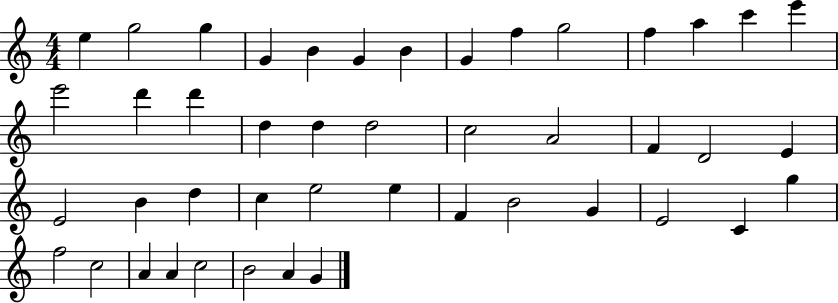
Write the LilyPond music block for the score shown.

{
  \clef treble
  \numericTimeSignature
  \time 4/4
  \key c \major
  e''4 g''2 g''4 | g'4 b'4 g'4 b'4 | g'4 f''4 g''2 | f''4 a''4 c'''4 e'''4 | \break e'''2 d'''4 d'''4 | d''4 d''4 d''2 | c''2 a'2 | f'4 d'2 e'4 | \break e'2 b'4 d''4 | c''4 e''2 e''4 | f'4 b'2 g'4 | e'2 c'4 g''4 | \break f''2 c''2 | a'4 a'4 c''2 | b'2 a'4 g'4 | \bar "|."
}